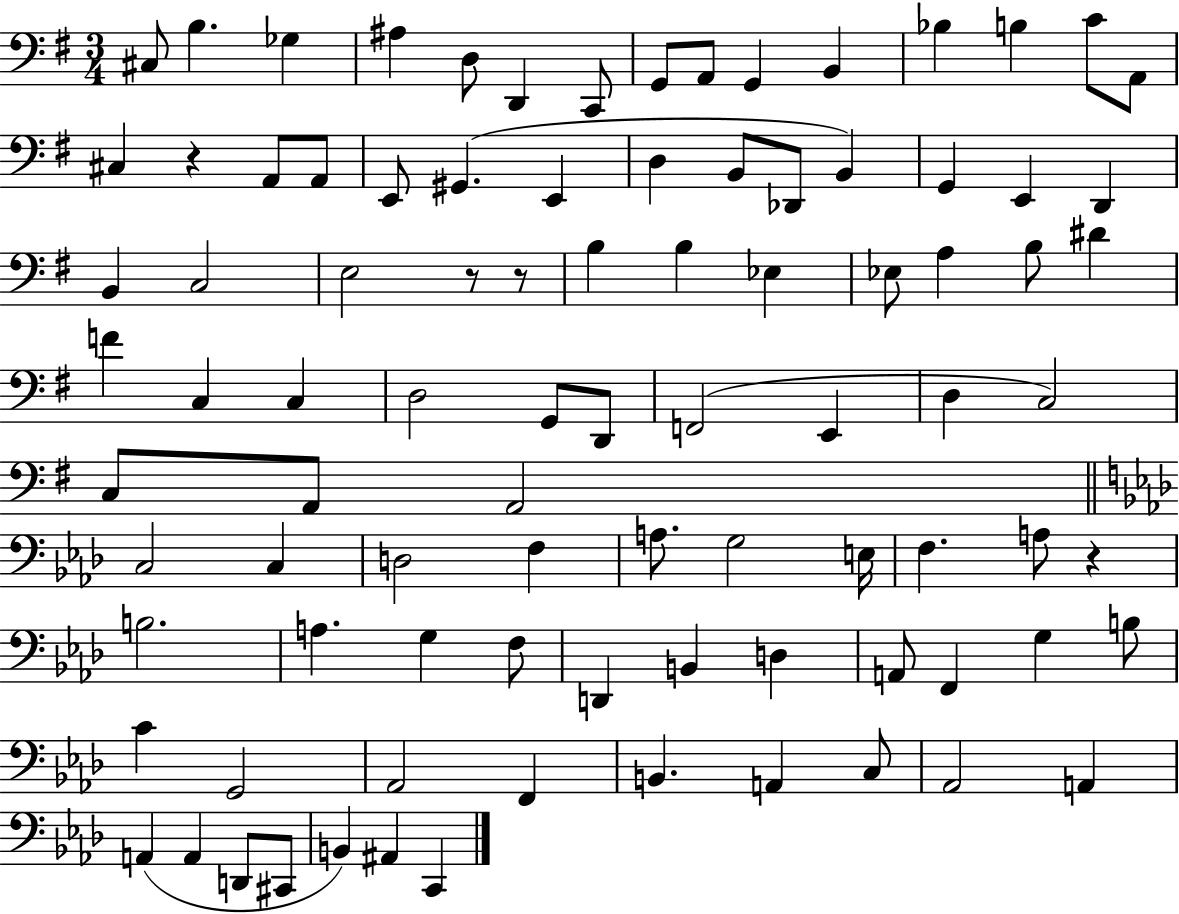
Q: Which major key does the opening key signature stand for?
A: G major